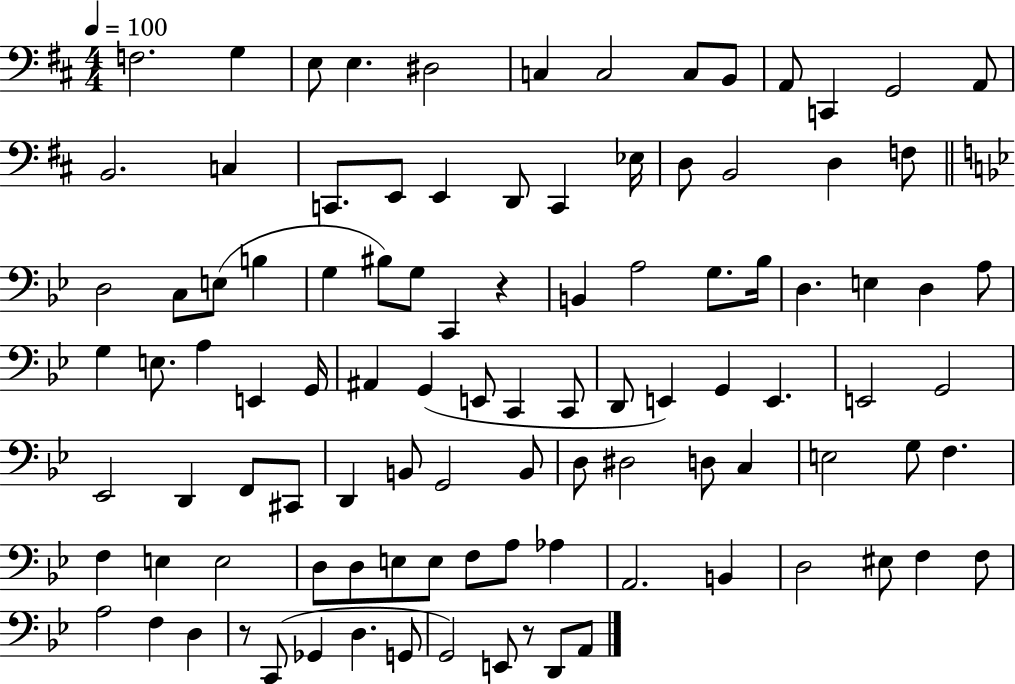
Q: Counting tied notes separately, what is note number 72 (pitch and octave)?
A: F3